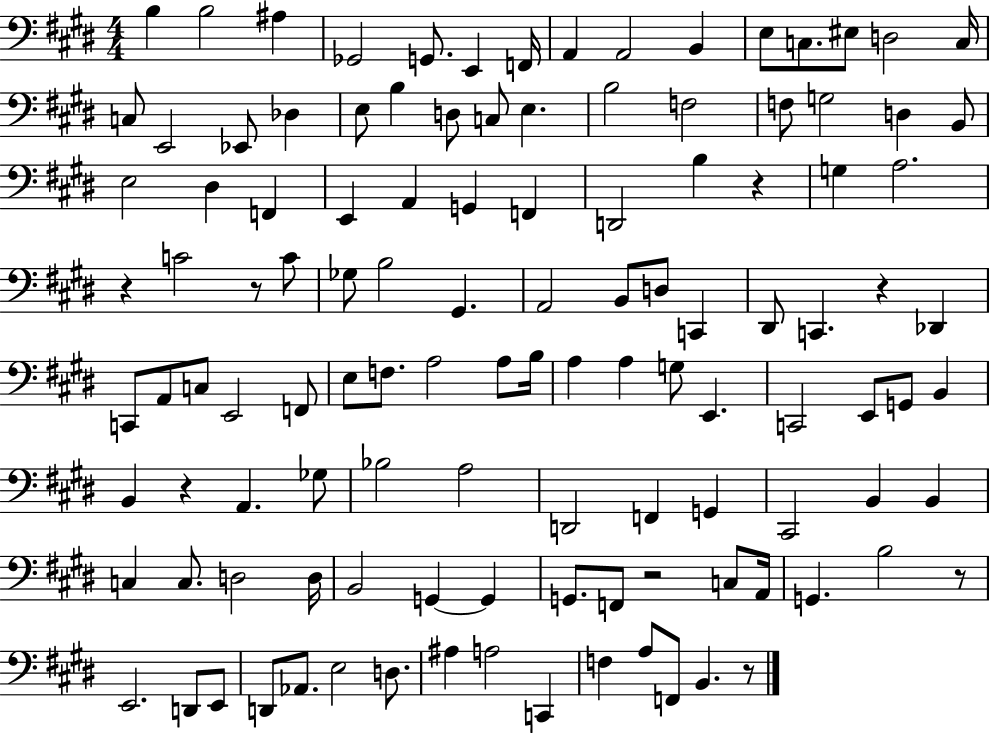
B3/q B3/h A#3/q Gb2/h G2/e. E2/q F2/s A2/q A2/h B2/q E3/e C3/e. E#3/e D3/h C3/s C3/e E2/h Eb2/e Db3/q E3/e B3/q D3/e C3/e E3/q. B3/h F3/h F3/e G3/h D3/q B2/e E3/h D#3/q F2/q E2/q A2/q G2/q F2/q D2/h B3/q R/q G3/q A3/h. R/q C4/h R/e C4/e Gb3/e B3/h G#2/q. A2/h B2/e D3/e C2/q D#2/e C2/q. R/q Db2/q C2/e A2/e C3/e E2/h F2/e E3/e F3/e. A3/h A3/e B3/s A3/q A3/q G3/e E2/q. C2/h E2/e G2/e B2/q B2/q R/q A2/q. Gb3/e Bb3/h A3/h D2/h F2/q G2/q C#2/h B2/q B2/q C3/q C3/e. D3/h D3/s B2/h G2/q G2/q G2/e. F2/e R/h C3/e A2/s G2/q. B3/h R/e E2/h. D2/e E2/e D2/e Ab2/e. E3/h D3/e. A#3/q A3/h C2/q F3/q A3/e F2/e B2/q. R/e